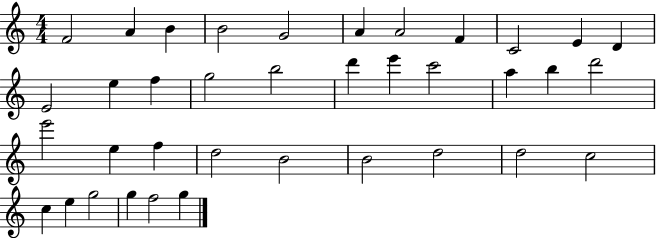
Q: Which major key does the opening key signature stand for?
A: C major